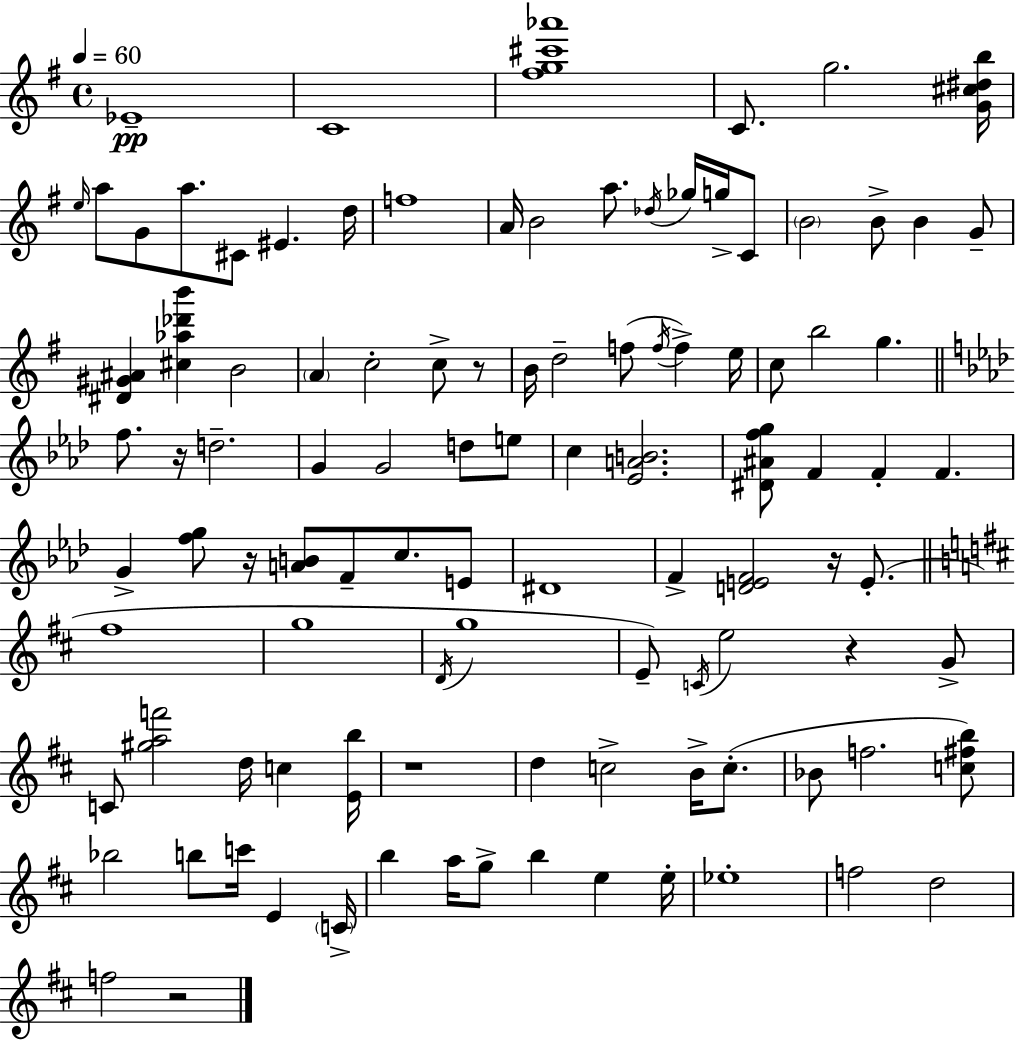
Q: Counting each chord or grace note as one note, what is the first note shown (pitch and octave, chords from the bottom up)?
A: Eb4